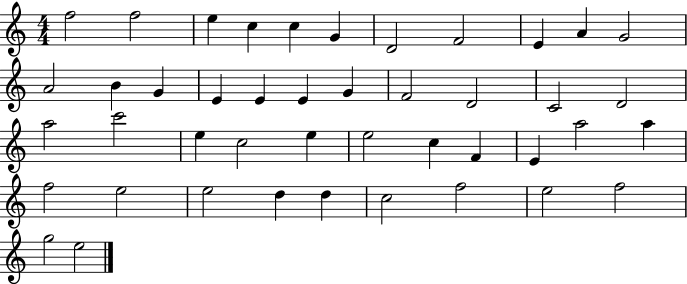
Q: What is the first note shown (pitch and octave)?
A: F5